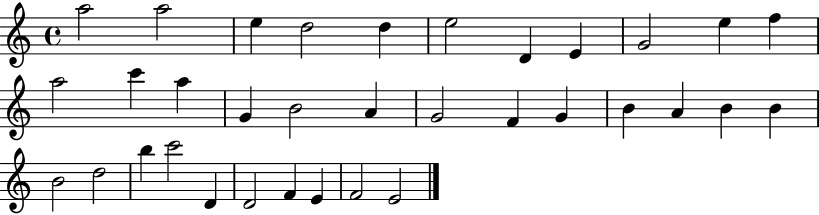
A5/h A5/h E5/q D5/h D5/q E5/h D4/q E4/q G4/h E5/q F5/q A5/h C6/q A5/q G4/q B4/h A4/q G4/h F4/q G4/q B4/q A4/q B4/q B4/q B4/h D5/h B5/q C6/h D4/q D4/h F4/q E4/q F4/h E4/h